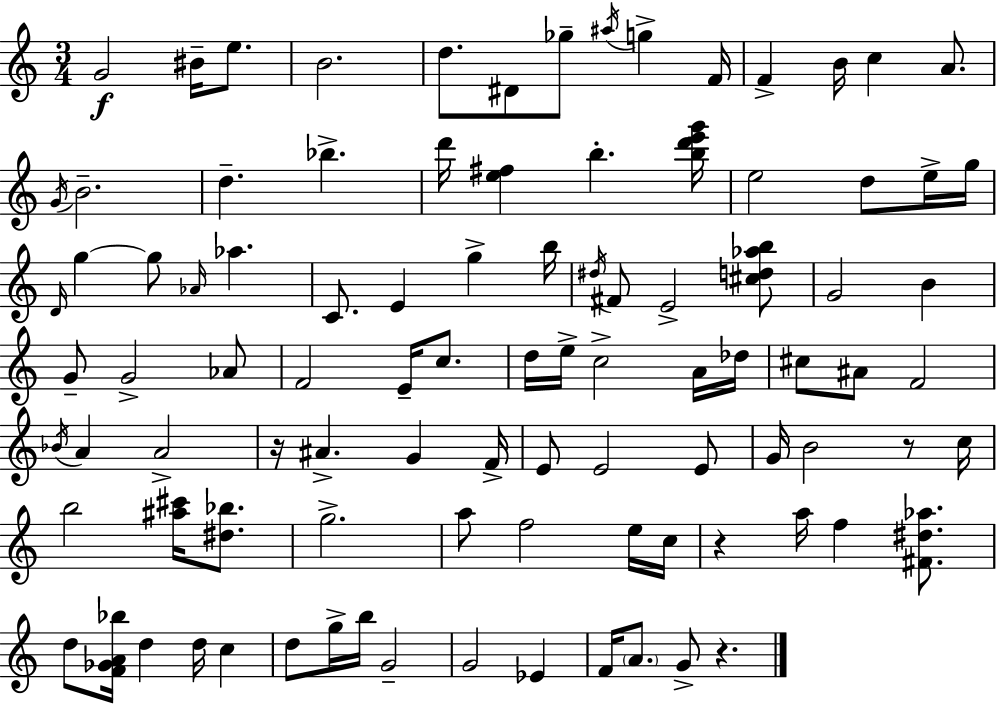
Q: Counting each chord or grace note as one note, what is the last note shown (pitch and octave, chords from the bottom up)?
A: G4